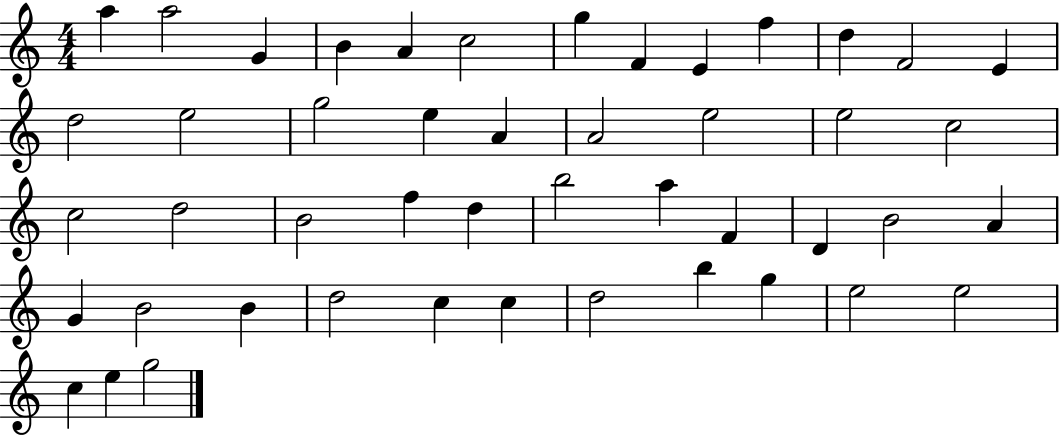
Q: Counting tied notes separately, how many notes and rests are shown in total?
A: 47